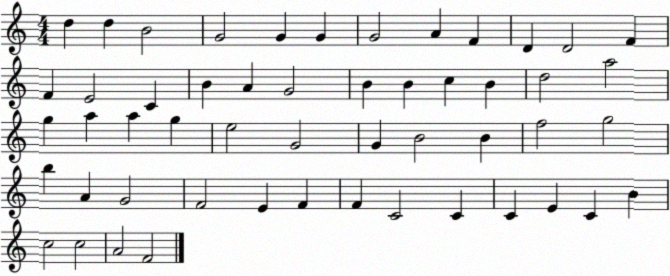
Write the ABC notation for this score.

X:1
T:
M:4/4
L:1/8
K:C
d2 d2 B4 | G4 G2 G2 | G4 A2 F2 | D2 D4 F2 |
F2 E4 C2 | B2 A2 G4 | B2 B2 c2 B2 | d4 a4 |
g2 a2 a2 g2 | e4 G4 | G2 B4 B2 | f4 g4 |
b2 A2 G4 | F4 E2 F2 | F2 C4 C2 | C2 E2 C2 B2 |
c4 c4 | A4 F4 |]